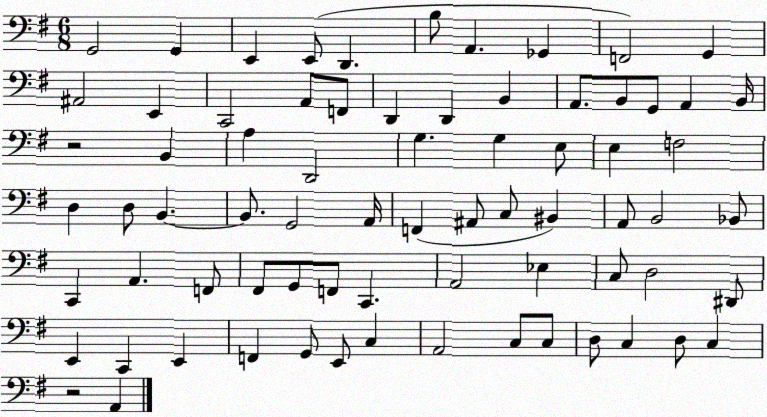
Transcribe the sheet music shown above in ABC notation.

X:1
T:
M:6/8
L:1/8
K:G clef=bass
G,,4 G,,2 | E,,2 (E,, D,,3 | B, A,,3 _G,,2 | =F,,4) G,,2 |
^A,,4 E,,2 | C,,4 A,, =F,, | D,,2 D,,2 B,,2 | A,,3/2 B,, G,, A,,2 B,,/2 |
z4 B,,2 | A,2 D,,4 | G,3 G,2 E, | E,2 =F,4 |
D,2 D, B,,3- | B,,3/2 G,,4 A,,/2 | (=F,,2 ^A,, C, ^B,,2) | A,, B,,4 _B,, |
C,,2 A,,3 =F,, | F,, G,, =F,, C,,3 | A,,4 _E,2 | C, D,4 ^D,, |
E,,2 C,,2 E,,2 | =F,,2 G,, E,, C,2 | A,,4 C, C, | D, C,2 D, C,2 |
z4 A,,2 |]